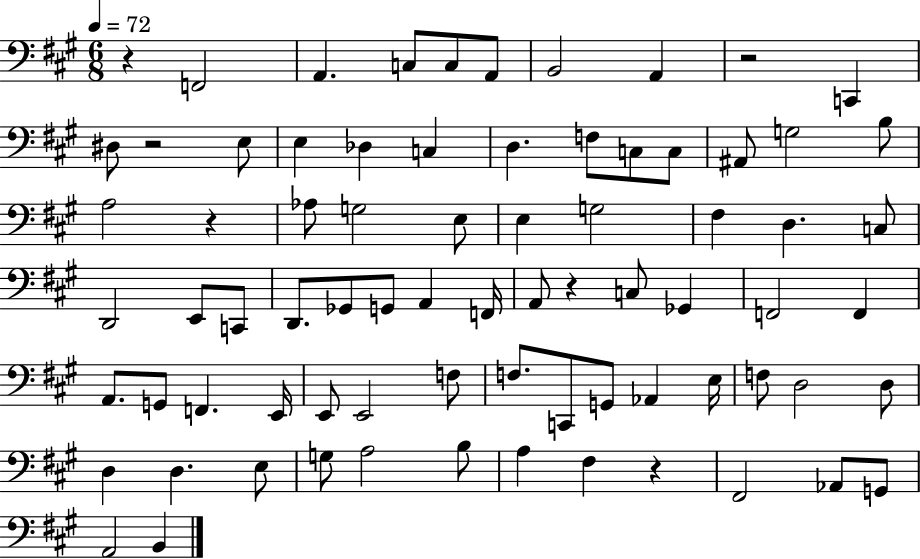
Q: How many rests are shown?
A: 6